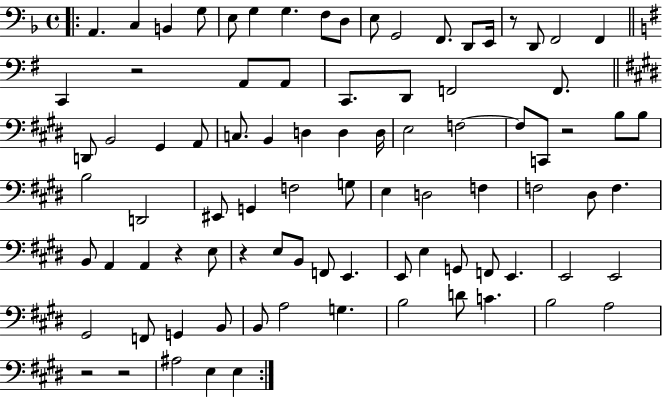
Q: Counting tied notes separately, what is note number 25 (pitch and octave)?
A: D2